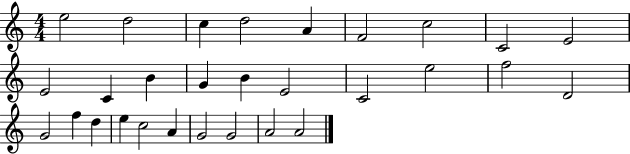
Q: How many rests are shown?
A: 0